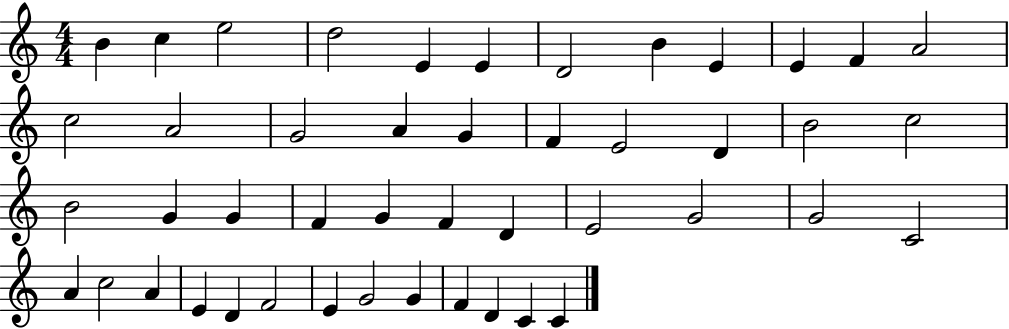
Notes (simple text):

B4/q C5/q E5/h D5/h E4/q E4/q D4/h B4/q E4/q E4/q F4/q A4/h C5/h A4/h G4/h A4/q G4/q F4/q E4/h D4/q B4/h C5/h B4/h G4/q G4/q F4/q G4/q F4/q D4/q E4/h G4/h G4/h C4/h A4/q C5/h A4/q E4/q D4/q F4/h E4/q G4/h G4/q F4/q D4/q C4/q C4/q